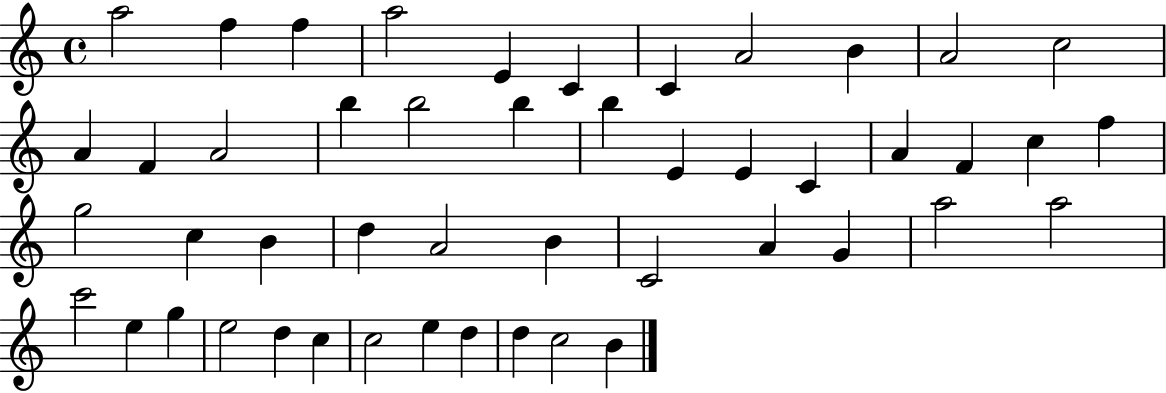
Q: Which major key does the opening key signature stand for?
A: C major